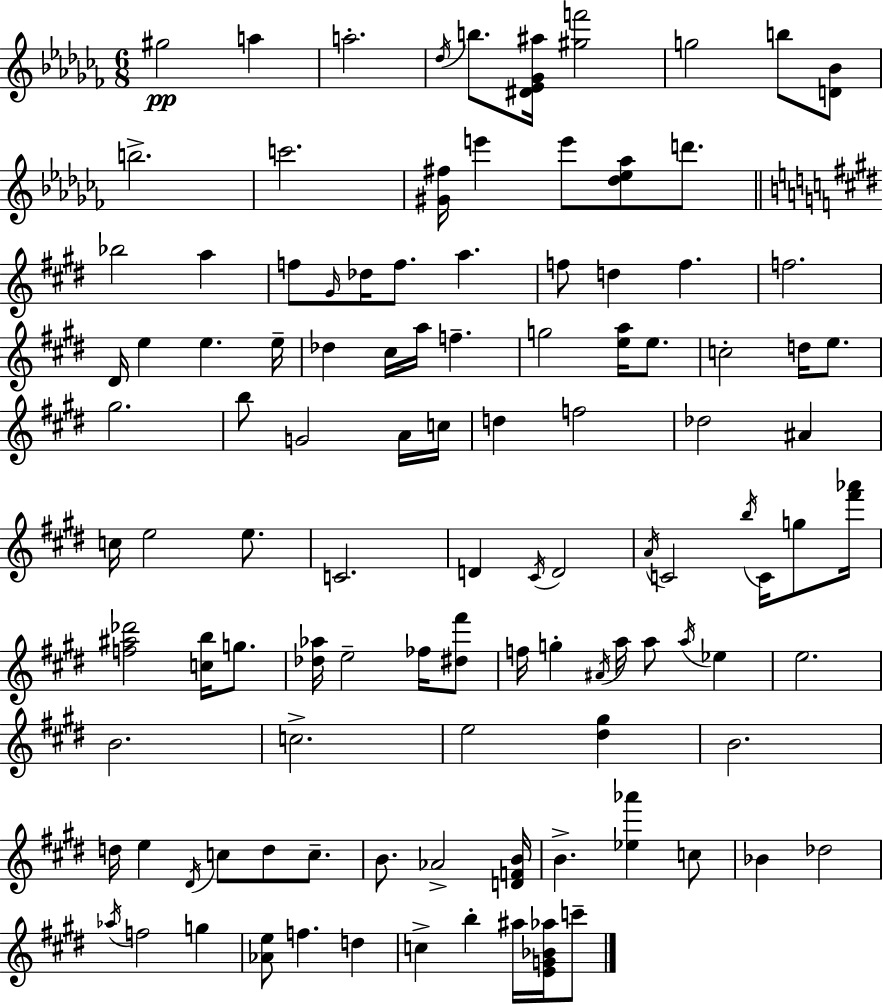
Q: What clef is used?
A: treble